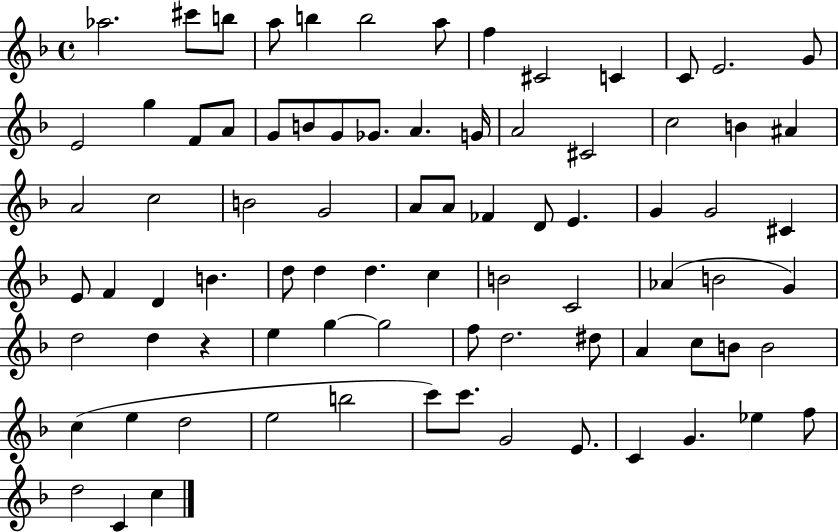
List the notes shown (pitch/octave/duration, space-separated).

Ab5/h. C#6/e B5/e A5/e B5/q B5/h A5/e F5/q C#4/h C4/q C4/e E4/h. G4/e E4/h G5/q F4/e A4/e G4/e B4/e G4/e Gb4/e. A4/q. G4/s A4/h C#4/h C5/h B4/q A#4/q A4/h C5/h B4/h G4/h A4/e A4/e Fb4/q D4/e E4/q. G4/q G4/h C#4/q E4/e F4/q D4/q B4/q. D5/e D5/q D5/q. C5/q B4/h C4/h Ab4/q B4/h G4/q D5/h D5/q R/q E5/q G5/q G5/h F5/e D5/h. D#5/e A4/q C5/e B4/e B4/h C5/q E5/q D5/h E5/h B5/h C6/e C6/e. G4/h E4/e. C4/q G4/q. Eb5/q F5/e D5/h C4/q C5/q